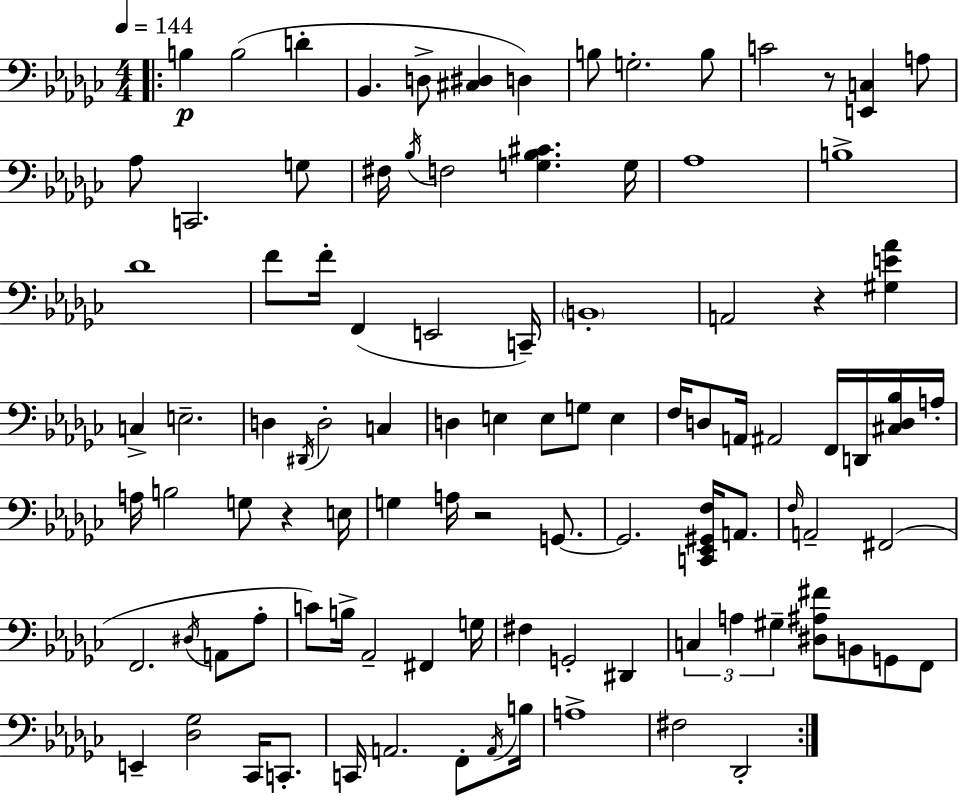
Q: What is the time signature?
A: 4/4